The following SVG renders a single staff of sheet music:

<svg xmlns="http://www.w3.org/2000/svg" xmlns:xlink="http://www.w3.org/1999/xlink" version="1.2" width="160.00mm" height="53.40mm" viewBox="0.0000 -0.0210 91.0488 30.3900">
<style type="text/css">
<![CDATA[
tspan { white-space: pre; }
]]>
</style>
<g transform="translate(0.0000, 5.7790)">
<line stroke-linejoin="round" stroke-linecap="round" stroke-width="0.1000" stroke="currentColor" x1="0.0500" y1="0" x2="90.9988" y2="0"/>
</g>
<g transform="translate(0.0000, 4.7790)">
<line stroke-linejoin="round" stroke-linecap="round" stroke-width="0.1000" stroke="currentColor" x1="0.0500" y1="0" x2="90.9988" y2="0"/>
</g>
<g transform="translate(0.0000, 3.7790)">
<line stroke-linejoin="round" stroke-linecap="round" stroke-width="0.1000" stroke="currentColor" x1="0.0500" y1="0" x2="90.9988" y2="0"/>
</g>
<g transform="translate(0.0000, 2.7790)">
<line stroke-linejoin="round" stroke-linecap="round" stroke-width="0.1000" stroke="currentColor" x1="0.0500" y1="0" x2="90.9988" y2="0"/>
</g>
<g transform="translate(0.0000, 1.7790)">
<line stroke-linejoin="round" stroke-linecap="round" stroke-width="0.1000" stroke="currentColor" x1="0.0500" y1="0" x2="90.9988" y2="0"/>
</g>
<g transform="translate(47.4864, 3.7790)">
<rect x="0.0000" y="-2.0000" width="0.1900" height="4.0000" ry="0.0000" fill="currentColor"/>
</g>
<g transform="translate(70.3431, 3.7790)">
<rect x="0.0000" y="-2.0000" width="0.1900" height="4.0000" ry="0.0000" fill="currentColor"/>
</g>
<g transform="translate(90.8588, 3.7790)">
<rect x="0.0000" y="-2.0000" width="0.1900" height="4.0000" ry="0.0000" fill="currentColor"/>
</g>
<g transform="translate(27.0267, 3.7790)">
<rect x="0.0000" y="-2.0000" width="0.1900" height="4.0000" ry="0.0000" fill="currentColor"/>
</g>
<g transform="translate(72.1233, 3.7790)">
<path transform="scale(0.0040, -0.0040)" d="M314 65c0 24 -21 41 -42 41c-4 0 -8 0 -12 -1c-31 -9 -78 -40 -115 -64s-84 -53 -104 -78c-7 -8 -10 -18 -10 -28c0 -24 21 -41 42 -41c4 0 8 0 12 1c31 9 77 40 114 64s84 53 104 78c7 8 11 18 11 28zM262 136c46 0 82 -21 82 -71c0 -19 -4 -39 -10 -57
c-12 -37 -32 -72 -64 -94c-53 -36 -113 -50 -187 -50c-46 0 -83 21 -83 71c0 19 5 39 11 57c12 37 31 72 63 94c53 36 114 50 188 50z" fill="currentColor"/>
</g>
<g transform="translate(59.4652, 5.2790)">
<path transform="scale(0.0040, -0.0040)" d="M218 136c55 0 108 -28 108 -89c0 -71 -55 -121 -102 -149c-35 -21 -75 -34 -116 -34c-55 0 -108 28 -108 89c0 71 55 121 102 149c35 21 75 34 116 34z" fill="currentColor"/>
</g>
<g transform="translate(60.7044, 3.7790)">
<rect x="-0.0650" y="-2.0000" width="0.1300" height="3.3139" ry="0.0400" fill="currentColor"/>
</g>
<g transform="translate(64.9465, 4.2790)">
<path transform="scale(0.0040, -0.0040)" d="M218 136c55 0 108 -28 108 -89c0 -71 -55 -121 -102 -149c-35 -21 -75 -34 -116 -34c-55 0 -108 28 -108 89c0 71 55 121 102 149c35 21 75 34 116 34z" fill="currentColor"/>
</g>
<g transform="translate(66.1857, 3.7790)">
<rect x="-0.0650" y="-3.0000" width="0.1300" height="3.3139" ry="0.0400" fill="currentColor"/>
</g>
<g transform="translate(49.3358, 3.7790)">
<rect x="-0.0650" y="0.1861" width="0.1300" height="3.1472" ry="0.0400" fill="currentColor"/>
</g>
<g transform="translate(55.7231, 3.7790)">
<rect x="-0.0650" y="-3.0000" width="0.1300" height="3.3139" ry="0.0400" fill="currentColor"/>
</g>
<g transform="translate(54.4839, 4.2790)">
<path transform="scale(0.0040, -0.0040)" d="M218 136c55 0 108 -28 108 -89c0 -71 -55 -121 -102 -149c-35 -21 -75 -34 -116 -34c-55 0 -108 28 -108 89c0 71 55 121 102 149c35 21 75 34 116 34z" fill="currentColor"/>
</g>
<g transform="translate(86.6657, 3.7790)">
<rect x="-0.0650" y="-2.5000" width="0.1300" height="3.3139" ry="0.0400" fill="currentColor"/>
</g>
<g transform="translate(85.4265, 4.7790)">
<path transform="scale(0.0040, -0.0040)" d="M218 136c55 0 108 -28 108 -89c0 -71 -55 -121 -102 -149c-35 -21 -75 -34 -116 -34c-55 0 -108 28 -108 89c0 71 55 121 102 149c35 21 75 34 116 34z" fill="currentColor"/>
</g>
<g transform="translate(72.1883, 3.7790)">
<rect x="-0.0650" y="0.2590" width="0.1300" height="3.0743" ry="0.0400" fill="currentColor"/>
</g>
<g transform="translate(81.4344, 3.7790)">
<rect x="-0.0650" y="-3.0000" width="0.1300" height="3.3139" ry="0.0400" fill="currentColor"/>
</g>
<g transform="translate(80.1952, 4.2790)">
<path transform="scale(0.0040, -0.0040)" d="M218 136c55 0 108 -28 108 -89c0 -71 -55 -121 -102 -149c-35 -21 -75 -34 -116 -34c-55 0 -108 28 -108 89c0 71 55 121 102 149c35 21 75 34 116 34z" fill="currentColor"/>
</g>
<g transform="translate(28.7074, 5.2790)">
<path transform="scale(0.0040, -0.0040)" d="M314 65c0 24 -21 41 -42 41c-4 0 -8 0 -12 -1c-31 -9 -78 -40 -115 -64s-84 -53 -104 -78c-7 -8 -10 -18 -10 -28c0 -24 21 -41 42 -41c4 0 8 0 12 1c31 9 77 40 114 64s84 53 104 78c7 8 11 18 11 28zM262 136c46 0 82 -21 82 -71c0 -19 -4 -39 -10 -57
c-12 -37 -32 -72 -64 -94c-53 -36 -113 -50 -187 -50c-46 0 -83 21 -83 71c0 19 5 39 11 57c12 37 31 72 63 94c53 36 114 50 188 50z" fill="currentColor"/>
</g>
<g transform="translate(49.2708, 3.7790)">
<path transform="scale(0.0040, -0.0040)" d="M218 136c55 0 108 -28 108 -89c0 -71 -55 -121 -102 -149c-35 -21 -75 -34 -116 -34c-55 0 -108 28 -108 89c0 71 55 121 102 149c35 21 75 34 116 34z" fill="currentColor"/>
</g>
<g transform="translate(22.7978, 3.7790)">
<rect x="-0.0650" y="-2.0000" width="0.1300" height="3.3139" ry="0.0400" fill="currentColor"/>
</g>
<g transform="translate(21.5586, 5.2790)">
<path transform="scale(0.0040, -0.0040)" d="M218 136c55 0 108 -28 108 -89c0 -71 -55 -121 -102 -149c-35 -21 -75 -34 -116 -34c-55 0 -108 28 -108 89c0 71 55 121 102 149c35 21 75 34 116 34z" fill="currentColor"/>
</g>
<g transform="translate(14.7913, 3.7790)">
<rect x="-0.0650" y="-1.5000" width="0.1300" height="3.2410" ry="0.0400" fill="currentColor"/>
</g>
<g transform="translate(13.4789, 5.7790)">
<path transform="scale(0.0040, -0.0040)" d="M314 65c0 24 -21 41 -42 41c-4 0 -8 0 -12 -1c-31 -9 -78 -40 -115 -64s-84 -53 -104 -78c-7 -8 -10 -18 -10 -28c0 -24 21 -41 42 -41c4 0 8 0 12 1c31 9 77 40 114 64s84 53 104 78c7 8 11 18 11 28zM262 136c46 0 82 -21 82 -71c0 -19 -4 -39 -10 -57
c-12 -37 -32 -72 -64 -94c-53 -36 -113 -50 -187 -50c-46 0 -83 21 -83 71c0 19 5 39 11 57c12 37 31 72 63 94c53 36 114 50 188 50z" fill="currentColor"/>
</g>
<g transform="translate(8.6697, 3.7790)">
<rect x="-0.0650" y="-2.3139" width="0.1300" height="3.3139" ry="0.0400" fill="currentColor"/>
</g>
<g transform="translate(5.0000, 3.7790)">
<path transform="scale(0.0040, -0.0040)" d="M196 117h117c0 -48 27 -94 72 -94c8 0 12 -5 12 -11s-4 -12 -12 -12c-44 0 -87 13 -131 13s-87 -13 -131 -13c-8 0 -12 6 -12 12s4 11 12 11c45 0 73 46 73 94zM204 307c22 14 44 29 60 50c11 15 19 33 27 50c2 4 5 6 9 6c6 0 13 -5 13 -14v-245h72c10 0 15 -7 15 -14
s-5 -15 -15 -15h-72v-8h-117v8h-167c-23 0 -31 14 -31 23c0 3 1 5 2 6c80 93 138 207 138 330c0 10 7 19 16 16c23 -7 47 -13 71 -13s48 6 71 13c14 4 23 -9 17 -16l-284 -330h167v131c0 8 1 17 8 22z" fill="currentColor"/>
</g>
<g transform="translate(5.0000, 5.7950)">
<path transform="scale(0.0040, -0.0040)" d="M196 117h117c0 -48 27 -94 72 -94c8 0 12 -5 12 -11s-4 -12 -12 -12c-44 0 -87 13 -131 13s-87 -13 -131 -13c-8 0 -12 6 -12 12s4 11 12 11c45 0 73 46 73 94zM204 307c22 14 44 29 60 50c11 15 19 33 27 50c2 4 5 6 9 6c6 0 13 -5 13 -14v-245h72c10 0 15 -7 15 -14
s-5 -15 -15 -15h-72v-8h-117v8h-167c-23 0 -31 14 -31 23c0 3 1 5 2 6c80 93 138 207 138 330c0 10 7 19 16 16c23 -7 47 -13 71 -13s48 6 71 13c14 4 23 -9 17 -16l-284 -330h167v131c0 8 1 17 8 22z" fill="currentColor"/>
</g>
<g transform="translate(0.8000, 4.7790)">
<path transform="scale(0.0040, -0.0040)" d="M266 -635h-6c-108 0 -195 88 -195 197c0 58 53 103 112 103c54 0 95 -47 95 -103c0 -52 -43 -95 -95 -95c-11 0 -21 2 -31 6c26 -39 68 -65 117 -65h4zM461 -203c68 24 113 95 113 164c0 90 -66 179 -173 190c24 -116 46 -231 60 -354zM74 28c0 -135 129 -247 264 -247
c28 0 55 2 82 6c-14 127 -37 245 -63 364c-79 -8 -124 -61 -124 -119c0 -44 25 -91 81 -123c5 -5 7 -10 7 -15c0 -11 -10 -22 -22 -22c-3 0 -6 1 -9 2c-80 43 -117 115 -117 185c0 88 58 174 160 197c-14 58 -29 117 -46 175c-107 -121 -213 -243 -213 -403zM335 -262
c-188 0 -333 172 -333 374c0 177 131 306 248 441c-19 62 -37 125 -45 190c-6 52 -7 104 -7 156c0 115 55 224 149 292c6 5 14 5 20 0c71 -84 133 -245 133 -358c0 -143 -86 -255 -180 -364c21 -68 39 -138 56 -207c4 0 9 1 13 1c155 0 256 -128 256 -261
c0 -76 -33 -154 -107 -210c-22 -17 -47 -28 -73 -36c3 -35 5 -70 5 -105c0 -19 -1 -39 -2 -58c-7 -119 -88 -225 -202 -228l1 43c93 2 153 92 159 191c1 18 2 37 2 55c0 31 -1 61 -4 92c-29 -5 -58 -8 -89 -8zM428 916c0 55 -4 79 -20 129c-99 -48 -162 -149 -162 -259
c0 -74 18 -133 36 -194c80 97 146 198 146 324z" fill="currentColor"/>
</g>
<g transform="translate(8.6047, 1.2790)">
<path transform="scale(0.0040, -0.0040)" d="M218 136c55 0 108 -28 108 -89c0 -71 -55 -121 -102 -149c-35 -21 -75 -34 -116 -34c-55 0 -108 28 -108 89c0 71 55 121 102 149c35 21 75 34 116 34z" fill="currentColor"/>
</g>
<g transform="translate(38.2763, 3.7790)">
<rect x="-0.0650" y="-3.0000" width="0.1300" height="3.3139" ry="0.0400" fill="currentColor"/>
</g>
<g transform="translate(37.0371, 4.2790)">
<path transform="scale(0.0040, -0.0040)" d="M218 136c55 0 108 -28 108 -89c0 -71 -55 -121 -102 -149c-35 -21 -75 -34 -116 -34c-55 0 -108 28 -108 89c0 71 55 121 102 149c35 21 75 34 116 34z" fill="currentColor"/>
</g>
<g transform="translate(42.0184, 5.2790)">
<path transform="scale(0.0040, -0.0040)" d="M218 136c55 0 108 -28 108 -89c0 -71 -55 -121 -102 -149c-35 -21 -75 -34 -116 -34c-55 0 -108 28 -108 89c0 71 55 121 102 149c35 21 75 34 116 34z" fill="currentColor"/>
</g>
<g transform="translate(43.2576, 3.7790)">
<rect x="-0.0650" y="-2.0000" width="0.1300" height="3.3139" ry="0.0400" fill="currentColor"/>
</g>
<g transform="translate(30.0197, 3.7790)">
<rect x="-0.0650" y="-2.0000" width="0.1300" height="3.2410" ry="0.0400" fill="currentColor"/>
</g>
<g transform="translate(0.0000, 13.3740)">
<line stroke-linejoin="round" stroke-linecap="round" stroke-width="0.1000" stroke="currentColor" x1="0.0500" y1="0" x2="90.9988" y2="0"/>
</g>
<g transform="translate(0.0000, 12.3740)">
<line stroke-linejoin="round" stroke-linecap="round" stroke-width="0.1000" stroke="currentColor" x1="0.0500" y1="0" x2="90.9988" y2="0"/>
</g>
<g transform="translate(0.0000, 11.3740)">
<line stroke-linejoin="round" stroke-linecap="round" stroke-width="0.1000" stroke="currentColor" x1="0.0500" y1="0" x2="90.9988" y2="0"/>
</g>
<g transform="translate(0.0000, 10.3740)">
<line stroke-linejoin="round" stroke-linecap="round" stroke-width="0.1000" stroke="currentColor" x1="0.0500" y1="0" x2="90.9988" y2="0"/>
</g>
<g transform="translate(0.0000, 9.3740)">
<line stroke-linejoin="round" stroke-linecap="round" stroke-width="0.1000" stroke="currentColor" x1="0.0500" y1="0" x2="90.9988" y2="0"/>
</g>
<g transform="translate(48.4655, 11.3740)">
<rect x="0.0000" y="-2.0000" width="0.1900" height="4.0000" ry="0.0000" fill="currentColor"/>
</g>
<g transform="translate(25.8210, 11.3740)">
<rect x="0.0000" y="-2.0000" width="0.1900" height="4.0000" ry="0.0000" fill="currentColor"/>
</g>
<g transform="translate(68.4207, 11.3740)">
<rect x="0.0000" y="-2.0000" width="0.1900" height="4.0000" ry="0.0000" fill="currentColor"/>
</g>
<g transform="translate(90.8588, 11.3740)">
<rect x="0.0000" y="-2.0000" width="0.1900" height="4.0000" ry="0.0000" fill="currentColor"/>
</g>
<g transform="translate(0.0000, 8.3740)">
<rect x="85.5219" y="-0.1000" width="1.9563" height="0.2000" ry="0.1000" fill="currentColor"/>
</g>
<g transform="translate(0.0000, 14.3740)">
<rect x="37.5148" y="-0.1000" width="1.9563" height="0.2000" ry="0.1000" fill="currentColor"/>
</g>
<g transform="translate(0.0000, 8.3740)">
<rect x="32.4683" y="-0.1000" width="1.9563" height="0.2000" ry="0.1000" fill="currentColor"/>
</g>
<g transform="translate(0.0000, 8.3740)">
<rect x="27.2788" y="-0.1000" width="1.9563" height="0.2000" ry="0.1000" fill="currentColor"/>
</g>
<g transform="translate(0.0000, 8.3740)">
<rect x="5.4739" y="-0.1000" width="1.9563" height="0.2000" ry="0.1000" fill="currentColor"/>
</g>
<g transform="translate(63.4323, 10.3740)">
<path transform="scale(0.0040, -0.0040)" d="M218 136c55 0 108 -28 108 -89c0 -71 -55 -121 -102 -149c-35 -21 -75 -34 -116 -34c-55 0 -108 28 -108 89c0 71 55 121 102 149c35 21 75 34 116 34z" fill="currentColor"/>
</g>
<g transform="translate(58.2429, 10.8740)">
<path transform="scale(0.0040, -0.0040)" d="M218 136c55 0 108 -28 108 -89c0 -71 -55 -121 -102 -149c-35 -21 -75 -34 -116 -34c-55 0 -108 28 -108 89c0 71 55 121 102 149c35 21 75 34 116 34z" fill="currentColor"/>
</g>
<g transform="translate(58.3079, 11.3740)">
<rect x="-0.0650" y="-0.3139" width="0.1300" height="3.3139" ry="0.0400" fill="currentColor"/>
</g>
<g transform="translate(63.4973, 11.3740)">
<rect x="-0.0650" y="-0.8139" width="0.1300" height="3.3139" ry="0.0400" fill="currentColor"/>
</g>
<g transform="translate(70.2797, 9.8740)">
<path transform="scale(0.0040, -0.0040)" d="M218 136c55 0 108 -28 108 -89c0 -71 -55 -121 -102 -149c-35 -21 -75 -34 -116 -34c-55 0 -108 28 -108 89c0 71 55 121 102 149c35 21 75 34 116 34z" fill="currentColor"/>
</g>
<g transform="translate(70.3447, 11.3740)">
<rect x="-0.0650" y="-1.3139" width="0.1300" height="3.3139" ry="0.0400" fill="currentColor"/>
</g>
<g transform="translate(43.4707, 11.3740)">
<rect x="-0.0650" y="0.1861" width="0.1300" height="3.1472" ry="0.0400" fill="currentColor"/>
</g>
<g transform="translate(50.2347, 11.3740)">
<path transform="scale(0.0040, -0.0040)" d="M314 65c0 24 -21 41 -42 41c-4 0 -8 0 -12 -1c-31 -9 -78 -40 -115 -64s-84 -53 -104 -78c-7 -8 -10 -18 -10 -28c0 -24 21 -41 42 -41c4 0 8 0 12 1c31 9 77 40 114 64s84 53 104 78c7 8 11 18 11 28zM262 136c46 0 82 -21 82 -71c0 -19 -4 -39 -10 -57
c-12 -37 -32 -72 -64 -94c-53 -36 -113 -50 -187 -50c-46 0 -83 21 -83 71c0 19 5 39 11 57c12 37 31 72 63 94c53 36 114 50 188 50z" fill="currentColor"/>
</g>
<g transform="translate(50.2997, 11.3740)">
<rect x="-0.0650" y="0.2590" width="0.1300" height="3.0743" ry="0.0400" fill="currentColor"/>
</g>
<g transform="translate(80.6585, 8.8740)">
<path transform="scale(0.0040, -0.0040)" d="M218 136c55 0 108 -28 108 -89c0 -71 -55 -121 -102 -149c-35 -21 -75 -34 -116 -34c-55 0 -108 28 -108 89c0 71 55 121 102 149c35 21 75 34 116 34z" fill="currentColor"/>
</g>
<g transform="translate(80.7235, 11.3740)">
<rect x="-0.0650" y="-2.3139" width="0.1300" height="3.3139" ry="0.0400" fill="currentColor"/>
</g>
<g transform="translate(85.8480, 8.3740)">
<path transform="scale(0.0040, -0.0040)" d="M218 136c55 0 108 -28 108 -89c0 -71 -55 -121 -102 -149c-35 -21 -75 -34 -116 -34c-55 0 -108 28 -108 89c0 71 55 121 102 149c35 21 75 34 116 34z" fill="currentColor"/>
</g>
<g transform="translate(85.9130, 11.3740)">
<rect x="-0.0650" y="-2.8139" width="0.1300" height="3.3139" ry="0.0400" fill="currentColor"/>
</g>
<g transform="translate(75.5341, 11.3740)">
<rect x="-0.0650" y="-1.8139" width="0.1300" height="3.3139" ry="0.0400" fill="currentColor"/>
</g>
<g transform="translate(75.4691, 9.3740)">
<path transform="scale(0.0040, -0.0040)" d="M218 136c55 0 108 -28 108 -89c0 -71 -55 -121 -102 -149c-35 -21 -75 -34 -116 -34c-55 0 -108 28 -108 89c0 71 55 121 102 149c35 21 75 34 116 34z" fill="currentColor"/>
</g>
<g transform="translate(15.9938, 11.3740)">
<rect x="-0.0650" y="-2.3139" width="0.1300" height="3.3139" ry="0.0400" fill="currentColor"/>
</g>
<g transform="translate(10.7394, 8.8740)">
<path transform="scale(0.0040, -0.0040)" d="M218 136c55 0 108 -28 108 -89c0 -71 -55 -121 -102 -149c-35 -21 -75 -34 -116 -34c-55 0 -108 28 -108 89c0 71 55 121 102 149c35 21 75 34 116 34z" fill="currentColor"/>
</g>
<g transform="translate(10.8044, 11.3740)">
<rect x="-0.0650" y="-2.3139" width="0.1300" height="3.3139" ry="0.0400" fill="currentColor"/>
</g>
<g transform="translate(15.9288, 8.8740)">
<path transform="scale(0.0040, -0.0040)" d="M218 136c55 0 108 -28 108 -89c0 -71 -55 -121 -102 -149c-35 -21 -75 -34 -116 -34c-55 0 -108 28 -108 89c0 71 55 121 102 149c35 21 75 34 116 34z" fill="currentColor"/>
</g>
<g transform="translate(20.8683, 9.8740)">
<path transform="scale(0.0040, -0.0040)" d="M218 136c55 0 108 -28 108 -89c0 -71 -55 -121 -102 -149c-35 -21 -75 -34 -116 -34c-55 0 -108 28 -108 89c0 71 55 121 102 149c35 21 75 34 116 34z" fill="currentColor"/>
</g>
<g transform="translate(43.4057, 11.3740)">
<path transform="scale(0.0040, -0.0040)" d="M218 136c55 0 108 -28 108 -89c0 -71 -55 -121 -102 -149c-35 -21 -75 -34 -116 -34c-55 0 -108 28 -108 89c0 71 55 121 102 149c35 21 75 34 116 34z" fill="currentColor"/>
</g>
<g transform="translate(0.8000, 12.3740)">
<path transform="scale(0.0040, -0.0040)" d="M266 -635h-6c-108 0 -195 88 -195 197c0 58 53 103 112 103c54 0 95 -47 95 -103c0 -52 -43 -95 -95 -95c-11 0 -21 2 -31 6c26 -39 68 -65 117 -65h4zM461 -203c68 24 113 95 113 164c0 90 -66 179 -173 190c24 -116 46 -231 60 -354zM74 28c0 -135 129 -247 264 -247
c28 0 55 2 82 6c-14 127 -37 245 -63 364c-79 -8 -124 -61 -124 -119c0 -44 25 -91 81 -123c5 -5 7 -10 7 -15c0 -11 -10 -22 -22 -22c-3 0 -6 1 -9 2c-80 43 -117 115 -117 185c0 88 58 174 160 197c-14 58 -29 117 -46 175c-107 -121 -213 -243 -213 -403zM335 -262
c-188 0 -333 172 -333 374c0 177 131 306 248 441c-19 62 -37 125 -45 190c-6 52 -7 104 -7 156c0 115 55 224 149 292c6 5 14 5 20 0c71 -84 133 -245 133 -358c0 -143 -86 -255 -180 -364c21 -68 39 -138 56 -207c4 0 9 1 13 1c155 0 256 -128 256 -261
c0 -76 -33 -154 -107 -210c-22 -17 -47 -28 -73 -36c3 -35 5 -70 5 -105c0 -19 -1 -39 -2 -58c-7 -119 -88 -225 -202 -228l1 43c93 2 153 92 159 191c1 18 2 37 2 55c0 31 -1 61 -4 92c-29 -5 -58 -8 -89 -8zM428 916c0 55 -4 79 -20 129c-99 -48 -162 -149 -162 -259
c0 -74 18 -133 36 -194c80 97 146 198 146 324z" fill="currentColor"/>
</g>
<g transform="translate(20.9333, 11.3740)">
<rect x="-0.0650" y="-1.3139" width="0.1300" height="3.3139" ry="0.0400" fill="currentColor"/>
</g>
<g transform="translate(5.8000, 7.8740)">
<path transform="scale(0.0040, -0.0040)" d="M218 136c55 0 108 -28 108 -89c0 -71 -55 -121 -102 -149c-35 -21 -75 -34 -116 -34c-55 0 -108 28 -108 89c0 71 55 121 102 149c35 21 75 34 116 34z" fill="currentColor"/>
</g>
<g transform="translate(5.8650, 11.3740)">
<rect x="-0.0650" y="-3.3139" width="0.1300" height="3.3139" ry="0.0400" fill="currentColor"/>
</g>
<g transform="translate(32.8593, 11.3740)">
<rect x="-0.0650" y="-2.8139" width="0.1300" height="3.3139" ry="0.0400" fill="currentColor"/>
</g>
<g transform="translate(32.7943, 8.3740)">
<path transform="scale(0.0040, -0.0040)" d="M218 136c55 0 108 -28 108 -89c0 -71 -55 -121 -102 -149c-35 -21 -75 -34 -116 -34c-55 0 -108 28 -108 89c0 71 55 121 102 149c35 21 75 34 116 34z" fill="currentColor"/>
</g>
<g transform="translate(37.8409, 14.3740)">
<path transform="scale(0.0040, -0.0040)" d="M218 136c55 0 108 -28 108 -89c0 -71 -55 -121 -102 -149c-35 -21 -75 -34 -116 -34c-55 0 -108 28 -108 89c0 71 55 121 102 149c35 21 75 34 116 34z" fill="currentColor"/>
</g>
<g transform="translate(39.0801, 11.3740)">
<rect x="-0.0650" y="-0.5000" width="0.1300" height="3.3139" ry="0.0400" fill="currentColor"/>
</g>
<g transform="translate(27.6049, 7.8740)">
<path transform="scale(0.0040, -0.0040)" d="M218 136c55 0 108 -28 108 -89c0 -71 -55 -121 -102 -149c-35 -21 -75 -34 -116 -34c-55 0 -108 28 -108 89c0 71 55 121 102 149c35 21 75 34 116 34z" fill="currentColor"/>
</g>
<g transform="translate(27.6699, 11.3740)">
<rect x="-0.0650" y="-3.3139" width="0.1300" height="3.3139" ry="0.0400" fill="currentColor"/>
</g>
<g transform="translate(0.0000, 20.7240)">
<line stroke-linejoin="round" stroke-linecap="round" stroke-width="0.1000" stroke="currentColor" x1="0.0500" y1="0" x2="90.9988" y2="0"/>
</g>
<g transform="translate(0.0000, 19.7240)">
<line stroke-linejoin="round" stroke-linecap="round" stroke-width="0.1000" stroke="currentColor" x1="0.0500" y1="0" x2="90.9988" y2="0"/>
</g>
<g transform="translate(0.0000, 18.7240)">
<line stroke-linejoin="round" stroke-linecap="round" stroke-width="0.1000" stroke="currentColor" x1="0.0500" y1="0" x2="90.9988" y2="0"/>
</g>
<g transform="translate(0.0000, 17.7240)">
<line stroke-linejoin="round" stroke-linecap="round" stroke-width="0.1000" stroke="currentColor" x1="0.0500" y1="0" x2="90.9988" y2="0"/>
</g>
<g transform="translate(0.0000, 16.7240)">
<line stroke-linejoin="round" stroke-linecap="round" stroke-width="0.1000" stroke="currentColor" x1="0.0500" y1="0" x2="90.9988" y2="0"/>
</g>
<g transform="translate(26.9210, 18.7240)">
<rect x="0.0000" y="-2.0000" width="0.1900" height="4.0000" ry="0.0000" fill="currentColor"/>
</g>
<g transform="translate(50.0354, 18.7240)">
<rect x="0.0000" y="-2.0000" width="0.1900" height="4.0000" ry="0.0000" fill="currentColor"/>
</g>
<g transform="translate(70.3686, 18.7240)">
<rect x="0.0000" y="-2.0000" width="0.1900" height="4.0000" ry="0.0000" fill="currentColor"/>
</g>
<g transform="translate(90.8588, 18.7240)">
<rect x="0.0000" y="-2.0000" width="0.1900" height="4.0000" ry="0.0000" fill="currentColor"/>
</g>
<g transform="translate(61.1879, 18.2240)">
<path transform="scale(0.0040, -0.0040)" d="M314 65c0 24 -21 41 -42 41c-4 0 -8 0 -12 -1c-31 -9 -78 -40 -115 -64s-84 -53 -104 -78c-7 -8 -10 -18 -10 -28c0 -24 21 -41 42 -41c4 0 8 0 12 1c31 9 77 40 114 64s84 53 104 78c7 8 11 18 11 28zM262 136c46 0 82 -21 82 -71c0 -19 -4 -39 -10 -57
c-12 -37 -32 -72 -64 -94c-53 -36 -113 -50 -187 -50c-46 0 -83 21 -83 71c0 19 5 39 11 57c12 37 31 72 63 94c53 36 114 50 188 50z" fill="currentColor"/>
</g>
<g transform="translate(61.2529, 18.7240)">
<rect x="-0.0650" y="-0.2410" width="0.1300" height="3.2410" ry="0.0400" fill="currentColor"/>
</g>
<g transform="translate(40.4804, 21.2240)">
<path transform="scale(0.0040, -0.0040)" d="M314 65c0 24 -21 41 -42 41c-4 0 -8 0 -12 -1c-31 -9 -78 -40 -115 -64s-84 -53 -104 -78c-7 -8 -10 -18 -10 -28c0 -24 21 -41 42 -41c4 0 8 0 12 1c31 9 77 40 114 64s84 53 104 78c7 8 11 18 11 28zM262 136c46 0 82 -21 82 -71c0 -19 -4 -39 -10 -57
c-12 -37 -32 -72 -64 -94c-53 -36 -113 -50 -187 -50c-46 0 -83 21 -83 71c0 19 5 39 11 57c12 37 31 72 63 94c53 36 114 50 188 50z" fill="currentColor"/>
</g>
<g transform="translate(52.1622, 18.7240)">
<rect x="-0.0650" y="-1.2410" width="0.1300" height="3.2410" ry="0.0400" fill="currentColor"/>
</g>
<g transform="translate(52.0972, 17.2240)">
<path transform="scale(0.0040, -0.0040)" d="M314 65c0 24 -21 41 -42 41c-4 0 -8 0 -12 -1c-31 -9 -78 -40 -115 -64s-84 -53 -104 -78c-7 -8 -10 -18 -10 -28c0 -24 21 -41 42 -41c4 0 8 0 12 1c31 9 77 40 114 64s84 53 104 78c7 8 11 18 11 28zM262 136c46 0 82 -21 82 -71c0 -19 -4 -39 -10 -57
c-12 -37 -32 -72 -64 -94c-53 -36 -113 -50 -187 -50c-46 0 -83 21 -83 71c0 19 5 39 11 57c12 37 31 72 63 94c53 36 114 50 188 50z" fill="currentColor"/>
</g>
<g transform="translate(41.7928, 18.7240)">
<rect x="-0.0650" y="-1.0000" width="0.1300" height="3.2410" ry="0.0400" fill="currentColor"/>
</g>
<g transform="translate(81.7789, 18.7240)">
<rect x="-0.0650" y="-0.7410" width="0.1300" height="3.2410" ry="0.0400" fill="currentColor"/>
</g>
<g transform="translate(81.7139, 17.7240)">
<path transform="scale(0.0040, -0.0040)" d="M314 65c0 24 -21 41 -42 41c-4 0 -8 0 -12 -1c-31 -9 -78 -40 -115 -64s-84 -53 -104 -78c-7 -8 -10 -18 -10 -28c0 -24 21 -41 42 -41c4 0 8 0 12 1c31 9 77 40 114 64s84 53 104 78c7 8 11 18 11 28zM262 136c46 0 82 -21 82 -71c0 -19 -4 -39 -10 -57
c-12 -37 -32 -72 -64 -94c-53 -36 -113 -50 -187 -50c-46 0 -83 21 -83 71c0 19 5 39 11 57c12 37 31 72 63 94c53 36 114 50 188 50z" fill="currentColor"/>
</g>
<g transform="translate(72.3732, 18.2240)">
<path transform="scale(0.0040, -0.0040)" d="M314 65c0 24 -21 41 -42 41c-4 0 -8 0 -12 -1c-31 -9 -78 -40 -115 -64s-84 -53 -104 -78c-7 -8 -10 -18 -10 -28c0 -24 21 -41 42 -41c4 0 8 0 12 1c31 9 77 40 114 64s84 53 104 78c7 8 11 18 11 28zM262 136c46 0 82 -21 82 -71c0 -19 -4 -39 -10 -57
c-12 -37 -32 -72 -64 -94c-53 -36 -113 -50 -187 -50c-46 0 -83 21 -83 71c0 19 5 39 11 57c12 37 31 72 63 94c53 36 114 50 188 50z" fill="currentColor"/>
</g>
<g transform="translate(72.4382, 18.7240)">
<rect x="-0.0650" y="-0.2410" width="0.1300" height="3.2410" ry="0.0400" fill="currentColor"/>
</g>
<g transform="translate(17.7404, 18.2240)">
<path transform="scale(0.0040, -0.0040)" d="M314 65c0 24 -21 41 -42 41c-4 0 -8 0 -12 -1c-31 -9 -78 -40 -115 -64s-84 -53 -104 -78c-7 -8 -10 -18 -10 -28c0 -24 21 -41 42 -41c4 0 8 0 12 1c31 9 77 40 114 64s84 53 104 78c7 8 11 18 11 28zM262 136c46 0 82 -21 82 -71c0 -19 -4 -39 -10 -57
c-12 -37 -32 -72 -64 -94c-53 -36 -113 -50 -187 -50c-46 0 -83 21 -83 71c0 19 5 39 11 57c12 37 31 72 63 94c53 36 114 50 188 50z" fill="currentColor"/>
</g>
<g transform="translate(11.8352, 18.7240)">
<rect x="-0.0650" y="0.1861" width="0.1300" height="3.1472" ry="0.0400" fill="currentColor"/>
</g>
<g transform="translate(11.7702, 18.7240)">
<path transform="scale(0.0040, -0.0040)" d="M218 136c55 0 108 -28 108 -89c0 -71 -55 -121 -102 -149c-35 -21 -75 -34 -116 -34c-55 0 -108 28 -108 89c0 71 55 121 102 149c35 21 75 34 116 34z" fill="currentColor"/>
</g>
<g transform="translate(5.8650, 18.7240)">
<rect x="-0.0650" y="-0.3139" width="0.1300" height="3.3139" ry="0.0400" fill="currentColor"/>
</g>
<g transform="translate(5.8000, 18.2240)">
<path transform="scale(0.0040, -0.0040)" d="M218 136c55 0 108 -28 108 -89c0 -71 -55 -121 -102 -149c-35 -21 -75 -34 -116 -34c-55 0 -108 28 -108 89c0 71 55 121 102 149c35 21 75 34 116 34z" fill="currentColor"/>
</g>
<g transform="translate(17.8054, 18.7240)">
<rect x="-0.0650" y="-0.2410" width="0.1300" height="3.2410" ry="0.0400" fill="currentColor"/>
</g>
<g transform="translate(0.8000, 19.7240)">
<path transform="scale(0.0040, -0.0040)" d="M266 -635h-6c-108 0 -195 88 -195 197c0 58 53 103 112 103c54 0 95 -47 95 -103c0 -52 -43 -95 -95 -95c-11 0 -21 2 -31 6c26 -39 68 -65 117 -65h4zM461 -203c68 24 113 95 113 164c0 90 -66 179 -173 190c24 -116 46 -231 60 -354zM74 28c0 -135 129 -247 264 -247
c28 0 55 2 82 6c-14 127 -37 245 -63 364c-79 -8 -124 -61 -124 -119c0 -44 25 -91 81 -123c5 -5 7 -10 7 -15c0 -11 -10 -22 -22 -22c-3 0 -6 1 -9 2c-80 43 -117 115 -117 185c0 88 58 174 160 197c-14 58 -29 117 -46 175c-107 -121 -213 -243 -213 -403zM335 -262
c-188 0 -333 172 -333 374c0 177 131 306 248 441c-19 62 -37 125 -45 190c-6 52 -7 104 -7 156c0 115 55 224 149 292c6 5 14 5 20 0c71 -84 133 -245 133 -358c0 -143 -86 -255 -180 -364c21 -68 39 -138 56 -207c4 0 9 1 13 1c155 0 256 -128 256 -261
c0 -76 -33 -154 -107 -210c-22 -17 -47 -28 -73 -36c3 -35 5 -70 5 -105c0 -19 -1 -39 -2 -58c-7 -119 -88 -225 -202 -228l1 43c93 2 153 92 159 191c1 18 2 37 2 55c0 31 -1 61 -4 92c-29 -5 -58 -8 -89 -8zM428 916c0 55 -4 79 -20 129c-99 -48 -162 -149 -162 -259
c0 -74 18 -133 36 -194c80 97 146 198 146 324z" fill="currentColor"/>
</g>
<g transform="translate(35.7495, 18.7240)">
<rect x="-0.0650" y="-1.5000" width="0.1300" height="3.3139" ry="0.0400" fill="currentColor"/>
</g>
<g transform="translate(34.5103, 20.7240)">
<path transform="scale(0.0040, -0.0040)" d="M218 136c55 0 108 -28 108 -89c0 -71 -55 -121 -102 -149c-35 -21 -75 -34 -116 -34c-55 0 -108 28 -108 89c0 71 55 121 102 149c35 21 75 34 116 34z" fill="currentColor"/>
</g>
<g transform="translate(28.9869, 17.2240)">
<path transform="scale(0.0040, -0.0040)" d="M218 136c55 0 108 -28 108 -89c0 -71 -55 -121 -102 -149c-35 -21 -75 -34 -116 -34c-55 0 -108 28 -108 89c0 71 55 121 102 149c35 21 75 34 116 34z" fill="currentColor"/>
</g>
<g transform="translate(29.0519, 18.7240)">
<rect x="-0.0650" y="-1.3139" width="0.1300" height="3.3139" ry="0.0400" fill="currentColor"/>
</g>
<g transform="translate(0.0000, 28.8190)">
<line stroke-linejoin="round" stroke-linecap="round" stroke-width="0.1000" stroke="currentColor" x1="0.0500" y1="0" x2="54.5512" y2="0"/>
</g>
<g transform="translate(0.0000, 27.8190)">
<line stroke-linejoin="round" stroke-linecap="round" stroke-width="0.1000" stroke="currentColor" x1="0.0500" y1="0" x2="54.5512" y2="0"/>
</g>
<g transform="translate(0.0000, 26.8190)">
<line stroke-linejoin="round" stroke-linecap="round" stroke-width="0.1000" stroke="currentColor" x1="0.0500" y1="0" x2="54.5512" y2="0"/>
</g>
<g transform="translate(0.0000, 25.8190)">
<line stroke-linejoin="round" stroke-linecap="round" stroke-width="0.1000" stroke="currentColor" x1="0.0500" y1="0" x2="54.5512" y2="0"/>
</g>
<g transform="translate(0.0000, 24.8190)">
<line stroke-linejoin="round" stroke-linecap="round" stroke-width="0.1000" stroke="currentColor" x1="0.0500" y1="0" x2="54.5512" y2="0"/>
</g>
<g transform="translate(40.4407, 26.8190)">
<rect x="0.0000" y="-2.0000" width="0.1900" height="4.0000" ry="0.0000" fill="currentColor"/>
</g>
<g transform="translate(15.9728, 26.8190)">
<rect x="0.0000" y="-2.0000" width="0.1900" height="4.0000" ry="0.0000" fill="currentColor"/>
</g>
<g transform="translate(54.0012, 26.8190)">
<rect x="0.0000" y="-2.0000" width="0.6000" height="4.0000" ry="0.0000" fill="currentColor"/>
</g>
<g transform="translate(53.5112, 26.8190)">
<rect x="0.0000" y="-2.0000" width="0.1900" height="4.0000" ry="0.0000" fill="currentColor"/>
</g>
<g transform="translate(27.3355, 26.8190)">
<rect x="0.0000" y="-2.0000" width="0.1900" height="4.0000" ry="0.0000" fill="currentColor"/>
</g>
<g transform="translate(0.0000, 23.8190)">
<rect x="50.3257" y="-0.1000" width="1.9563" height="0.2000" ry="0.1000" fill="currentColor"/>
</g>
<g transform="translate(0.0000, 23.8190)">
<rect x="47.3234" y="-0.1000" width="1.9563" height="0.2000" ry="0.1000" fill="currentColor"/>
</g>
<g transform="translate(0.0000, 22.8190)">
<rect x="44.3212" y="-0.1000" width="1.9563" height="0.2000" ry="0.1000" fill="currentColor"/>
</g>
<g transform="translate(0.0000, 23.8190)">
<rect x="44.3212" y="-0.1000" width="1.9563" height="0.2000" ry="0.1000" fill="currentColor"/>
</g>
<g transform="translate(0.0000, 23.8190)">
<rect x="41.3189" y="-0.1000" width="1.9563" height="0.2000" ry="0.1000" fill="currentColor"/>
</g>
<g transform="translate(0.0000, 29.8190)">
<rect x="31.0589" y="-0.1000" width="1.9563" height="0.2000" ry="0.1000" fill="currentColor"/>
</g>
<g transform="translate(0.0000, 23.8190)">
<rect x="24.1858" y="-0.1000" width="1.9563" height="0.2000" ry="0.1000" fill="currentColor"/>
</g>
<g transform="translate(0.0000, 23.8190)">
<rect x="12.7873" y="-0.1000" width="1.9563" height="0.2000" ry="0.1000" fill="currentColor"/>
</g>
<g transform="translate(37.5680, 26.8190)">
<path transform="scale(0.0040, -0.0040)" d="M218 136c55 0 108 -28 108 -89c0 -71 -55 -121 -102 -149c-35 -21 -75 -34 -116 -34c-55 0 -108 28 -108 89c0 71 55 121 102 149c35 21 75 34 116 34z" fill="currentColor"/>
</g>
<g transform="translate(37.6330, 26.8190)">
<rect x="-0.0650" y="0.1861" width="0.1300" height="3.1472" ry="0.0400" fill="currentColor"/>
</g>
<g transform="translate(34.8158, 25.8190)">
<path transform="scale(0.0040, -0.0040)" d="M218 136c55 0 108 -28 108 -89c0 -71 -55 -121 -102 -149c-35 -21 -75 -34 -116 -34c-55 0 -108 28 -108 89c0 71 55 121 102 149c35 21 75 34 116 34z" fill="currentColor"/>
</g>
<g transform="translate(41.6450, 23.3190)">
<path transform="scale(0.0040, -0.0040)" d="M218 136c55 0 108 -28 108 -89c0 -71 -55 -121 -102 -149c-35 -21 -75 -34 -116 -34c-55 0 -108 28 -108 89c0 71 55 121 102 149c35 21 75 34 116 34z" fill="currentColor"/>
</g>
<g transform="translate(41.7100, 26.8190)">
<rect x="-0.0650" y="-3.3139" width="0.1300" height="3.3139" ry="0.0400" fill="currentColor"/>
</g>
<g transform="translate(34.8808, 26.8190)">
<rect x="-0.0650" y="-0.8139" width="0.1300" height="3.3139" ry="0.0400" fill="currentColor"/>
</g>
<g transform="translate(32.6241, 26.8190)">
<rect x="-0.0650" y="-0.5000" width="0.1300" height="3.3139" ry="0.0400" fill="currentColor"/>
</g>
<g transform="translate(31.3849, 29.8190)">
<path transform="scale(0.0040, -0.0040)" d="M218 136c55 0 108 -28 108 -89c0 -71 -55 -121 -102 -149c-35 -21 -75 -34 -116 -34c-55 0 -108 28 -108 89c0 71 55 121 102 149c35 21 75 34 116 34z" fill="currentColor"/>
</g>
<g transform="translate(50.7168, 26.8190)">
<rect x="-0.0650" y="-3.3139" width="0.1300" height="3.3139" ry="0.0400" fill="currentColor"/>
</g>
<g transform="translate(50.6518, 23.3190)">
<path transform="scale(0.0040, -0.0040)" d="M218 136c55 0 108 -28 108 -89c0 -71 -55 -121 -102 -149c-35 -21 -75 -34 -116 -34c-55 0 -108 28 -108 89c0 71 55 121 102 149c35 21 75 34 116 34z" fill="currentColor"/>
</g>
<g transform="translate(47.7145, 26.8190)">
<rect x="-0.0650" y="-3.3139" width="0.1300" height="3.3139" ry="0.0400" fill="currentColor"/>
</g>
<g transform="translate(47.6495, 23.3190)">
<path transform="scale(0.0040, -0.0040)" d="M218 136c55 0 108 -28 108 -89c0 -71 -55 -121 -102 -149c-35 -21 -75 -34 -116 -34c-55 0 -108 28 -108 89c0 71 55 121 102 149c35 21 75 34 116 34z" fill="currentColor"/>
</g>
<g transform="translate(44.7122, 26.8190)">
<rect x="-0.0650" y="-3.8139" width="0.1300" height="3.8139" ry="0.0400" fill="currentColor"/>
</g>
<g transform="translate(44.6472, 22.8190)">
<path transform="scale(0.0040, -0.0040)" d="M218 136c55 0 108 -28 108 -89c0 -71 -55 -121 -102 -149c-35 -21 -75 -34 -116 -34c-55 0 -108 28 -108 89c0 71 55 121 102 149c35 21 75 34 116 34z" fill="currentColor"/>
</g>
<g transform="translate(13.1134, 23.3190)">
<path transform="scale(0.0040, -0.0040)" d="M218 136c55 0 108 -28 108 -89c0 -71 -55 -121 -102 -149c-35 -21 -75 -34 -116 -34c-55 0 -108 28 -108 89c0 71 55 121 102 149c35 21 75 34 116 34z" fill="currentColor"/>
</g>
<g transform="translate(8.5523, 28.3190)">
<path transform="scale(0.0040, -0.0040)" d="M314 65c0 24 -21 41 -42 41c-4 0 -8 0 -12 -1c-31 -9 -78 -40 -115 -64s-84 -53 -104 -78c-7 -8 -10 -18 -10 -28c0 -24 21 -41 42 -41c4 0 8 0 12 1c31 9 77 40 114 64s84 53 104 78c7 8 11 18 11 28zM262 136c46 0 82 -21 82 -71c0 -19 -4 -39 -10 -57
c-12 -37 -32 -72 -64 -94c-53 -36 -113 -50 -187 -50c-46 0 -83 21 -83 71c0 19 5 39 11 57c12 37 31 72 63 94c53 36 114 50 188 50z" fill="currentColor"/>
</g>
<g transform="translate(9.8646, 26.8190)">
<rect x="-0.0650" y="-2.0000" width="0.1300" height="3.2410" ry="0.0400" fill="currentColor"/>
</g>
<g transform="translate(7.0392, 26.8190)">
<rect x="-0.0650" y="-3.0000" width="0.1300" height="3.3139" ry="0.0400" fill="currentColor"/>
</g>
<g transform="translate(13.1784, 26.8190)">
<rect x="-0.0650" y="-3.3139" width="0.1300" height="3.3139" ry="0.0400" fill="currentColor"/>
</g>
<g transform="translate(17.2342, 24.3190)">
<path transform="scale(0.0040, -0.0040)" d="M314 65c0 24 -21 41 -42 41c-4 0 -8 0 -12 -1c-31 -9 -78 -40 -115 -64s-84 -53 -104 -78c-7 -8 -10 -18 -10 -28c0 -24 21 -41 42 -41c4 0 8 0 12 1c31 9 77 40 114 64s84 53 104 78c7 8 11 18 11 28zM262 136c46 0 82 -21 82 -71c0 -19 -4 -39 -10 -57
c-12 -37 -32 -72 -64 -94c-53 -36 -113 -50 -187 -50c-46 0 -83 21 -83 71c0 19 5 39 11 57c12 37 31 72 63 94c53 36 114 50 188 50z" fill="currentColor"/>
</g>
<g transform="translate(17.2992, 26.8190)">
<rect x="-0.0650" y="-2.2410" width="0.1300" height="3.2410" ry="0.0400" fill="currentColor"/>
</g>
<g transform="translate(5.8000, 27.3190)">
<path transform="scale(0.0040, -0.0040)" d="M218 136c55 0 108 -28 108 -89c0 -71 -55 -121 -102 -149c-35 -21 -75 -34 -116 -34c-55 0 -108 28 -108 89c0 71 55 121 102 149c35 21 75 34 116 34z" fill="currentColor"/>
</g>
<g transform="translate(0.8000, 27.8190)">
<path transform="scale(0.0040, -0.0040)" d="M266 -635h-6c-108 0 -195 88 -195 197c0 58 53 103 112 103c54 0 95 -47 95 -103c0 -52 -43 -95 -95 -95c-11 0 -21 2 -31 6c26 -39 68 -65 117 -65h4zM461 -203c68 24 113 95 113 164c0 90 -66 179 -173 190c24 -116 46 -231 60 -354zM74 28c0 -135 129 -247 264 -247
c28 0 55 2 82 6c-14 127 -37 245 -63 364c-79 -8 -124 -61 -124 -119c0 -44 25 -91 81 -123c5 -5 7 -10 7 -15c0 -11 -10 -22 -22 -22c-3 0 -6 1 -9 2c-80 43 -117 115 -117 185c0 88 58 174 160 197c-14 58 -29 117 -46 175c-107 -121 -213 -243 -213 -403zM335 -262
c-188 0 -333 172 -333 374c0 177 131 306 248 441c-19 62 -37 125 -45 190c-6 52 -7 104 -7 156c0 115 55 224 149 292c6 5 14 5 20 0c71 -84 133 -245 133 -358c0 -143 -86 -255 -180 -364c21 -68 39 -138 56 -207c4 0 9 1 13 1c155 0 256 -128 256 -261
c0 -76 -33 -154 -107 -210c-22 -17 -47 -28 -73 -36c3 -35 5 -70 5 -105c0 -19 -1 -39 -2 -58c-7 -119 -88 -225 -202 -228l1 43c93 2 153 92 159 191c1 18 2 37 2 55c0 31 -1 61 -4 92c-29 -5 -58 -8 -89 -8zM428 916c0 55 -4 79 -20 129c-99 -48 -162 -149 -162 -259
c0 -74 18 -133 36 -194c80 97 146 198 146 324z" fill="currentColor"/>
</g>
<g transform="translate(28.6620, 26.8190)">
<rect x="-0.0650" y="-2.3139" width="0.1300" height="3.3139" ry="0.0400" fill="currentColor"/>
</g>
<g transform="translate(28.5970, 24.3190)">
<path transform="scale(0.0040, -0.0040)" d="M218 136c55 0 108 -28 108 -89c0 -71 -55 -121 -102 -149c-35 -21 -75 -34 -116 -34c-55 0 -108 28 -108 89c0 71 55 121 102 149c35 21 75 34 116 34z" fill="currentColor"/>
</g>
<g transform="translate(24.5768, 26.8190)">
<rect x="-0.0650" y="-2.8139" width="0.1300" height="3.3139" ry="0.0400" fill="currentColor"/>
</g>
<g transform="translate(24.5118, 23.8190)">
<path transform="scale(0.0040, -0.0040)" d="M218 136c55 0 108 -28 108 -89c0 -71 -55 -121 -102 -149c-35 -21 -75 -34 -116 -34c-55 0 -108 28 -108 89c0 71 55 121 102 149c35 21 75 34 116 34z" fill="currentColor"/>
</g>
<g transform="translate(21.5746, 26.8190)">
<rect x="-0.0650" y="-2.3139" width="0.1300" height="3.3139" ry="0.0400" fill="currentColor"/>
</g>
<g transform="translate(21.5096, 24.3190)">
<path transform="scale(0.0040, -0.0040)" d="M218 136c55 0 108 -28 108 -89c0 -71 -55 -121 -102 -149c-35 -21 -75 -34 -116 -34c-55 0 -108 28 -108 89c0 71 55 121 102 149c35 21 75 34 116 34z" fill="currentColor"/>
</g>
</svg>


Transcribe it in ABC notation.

X:1
T:
M:4/4
L:1/8
K:C
g2 E4 F2 | F4 A2 F2 | B2 A2 F2 A2 | B4 A2 G2 |
b2 g2 g2 e2 | b2 a2 C2 B2 | B4 c2 d2 | e2 f2 g2 a2 |
c2 B2 c4 | e2 E2 D4 | e4 c4 | c4 d4 |
A2 F4 b2 | g4 g2 a2 | g2 C2 d2 B2 | b2 c'2 b2 b2 |]